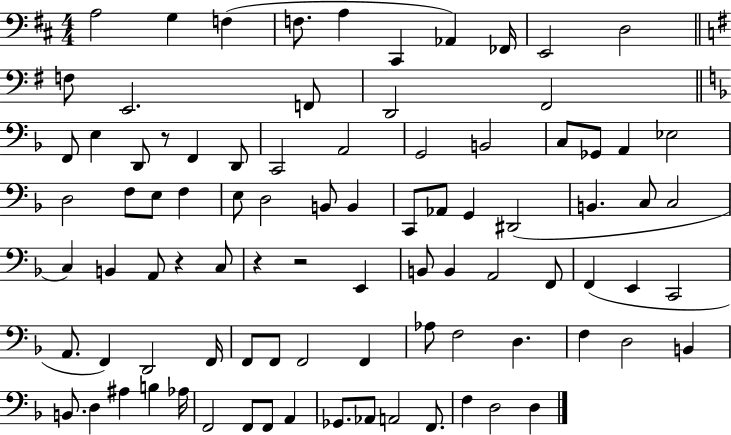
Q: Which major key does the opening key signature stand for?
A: D major